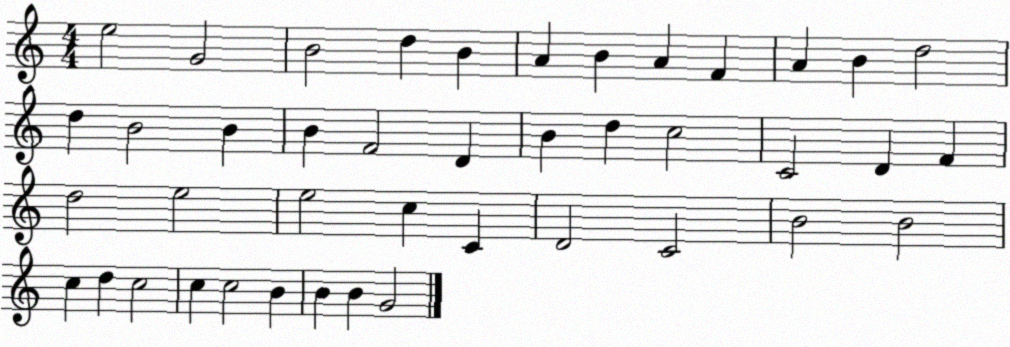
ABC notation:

X:1
T:
M:4/4
L:1/8
K:C
e4 G4 | B4 d2 B2 | A2 B2 A2 F2 | A2 B2 d4 |
d2 B4 B2 | B2 F4 D2 | B2 d2 c4 | C4 D2 F2 |
d4 e4 | e4 c2 C2 | D4 C4 | B4 B4 |
c2 d2 c4 | c2 c4 B2 | B2 B2 G4 |]